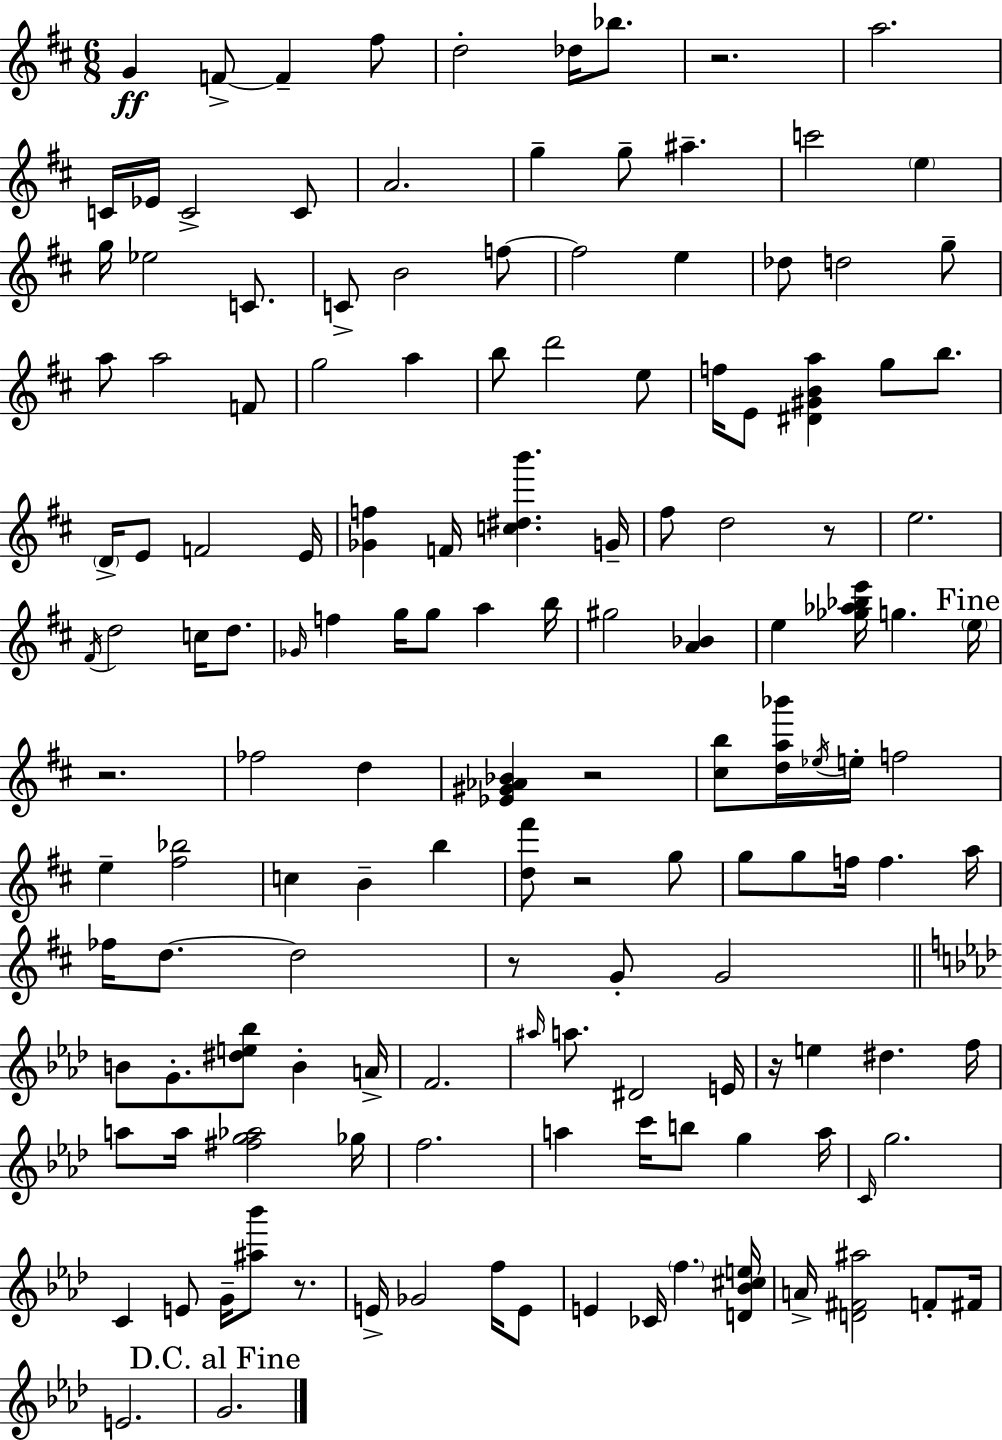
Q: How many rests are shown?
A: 8